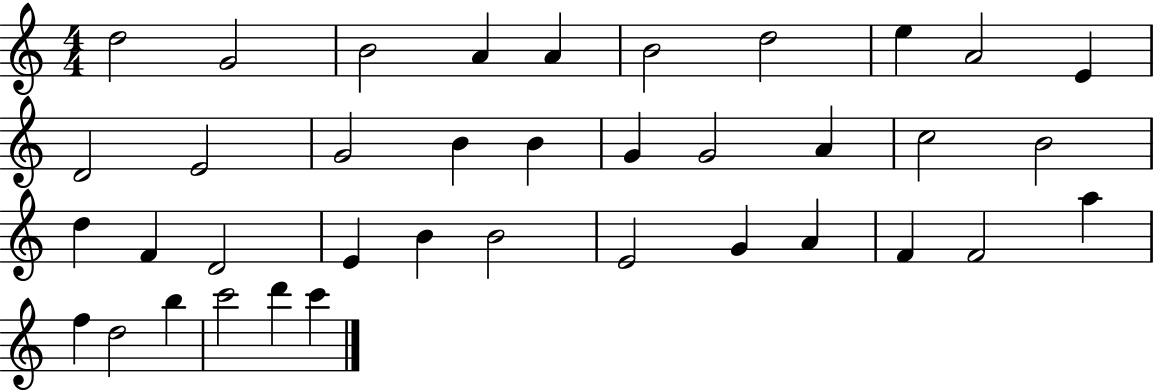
{
  \clef treble
  \numericTimeSignature
  \time 4/4
  \key c \major
  d''2 g'2 | b'2 a'4 a'4 | b'2 d''2 | e''4 a'2 e'4 | \break d'2 e'2 | g'2 b'4 b'4 | g'4 g'2 a'4 | c''2 b'2 | \break d''4 f'4 d'2 | e'4 b'4 b'2 | e'2 g'4 a'4 | f'4 f'2 a''4 | \break f''4 d''2 b''4 | c'''2 d'''4 c'''4 | \bar "|."
}